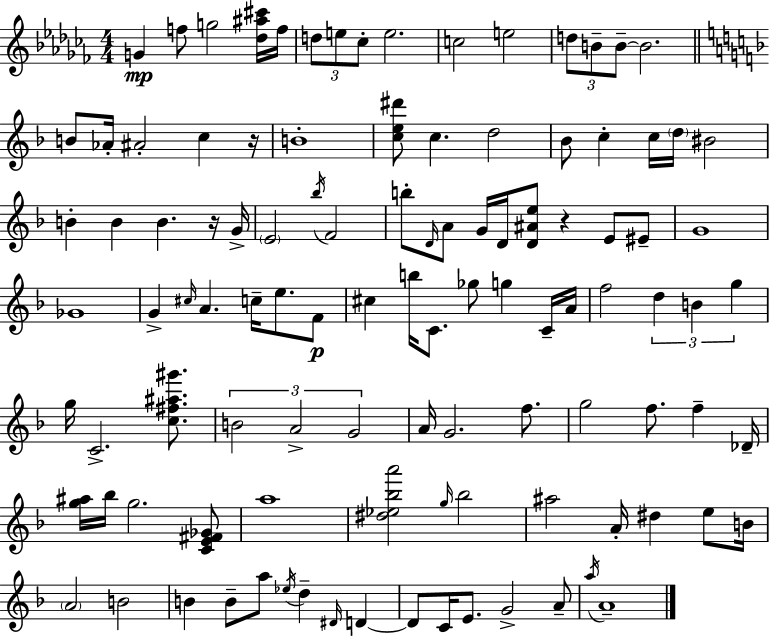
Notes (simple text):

G4/q F5/e G5/h [Db5,A#5,C#6]/s F5/s 3(D5/e E5/e Cb5/e) E5/h. C5/h E5/h 3(D5/e B4/e B4/e) B4/h. B4/e Ab4/s A#4/h C5/q R/s B4/w [C5,E5,D#6]/e C5/q. D5/h Bb4/e C5/q C5/s D5/s B#4/h B4/q B4/q B4/q. R/s G4/s E4/h {Bb5/s} F4/h B5/e {D4/s} A4/e G4/s D4/s [D4,A#4,E5]/e R/q E4/e E#4/e G4/w Gb4/w G4/q {C#5/s} A4/q. C5/s E5/e. F4/e C#5/q B5/s C4/e. Gb5/e G5/q C4/s A4/s F5/h 3(D5/q B4/q G5/q) G5/s C4/h. [C5,F#5,A#5,G#6]/e. 3(B4/h A4/h G4/h) A4/s G4/h. F5/e. G5/h F5/e. F5/q Db4/s [G5,A#5]/s Bb5/s G5/h. [C4,E4,F#4,Gb4]/e A5/w [D#5,Eb5,Bb5,A6]/h {G5/s} Bb5/h A#5/h A4/s D#5/q E5/e B4/s A4/h B4/h B4/q B4/e A5/e {Eb5/s} D5/q {D#4/s} D4/q D4/e C4/s E4/e. G4/h A4/e {A5/s} A4/w